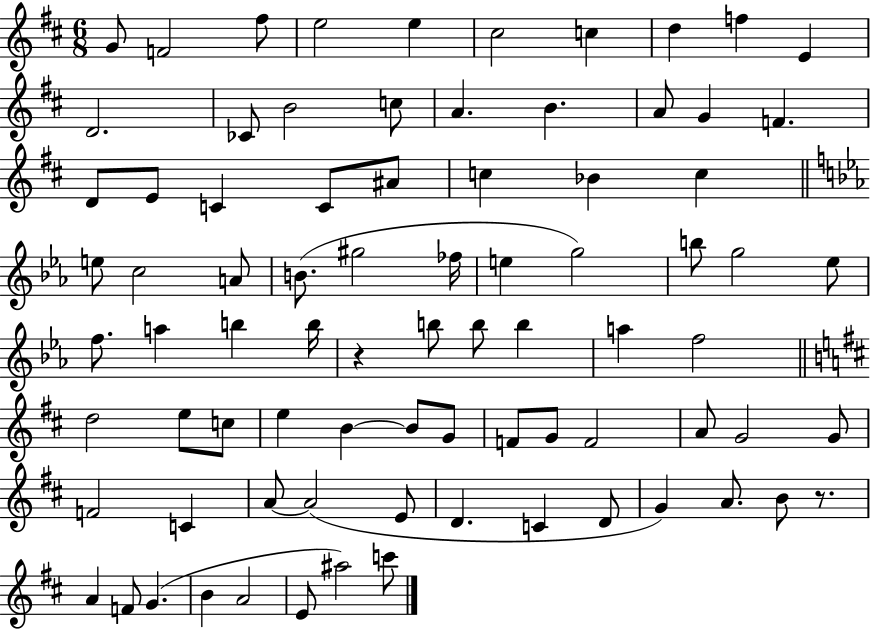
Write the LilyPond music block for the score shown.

{
  \clef treble
  \numericTimeSignature
  \time 6/8
  \key d \major
  g'8 f'2 fis''8 | e''2 e''4 | cis''2 c''4 | d''4 f''4 e'4 | \break d'2. | ces'8 b'2 c''8 | a'4. b'4. | a'8 g'4 f'4. | \break d'8 e'8 c'4 c'8 ais'8 | c''4 bes'4 c''4 | \bar "||" \break \key ees \major e''8 c''2 a'8 | b'8.( gis''2 fes''16 | e''4 g''2) | b''8 g''2 ees''8 | \break f''8. a''4 b''4 b''16 | r4 b''8 b''8 b''4 | a''4 f''2 | \bar "||" \break \key d \major d''2 e''8 c''8 | e''4 b'4~ b'8 g'8 | f'8 g'8 f'2 | a'8 g'2 g'8 | \break f'2 c'4 | a'8~ a'2( e'8 | d'4. c'4 d'8 | g'4) a'8. b'8 r8. | \break a'4 f'8 g'4.( | b'4 a'2 | e'8 ais''2) c'''8 | \bar "|."
}